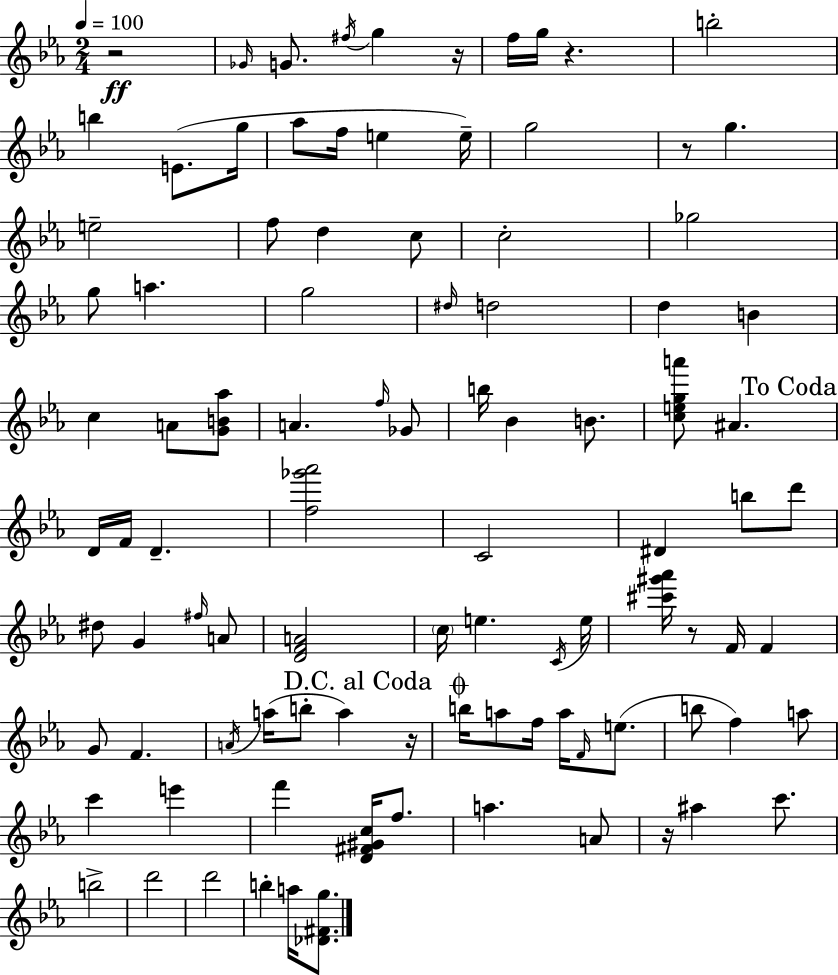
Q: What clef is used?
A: treble